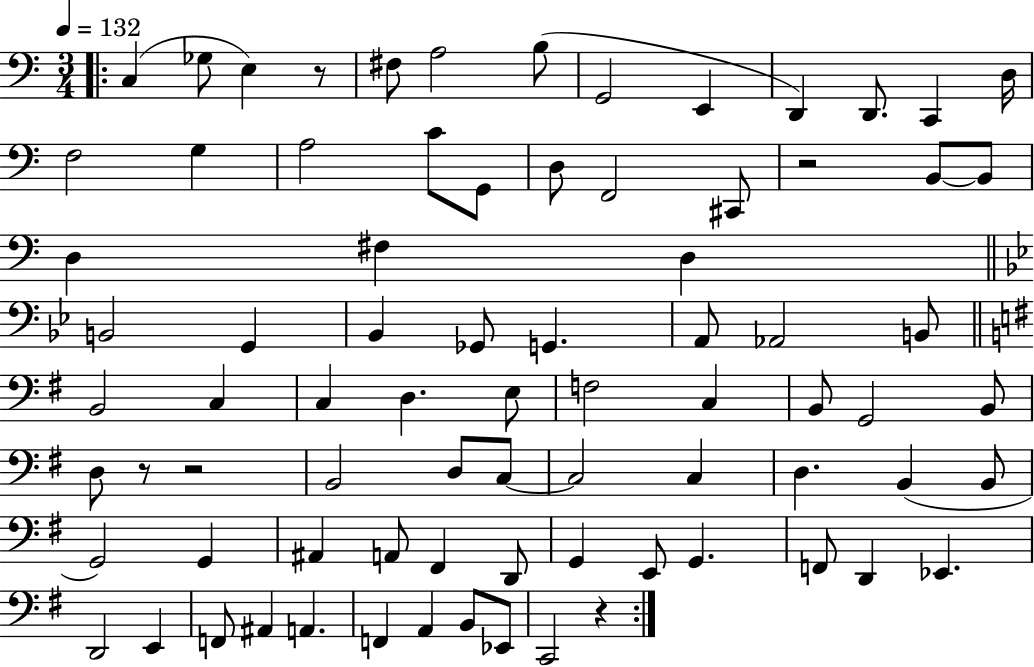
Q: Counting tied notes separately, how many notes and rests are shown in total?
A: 79